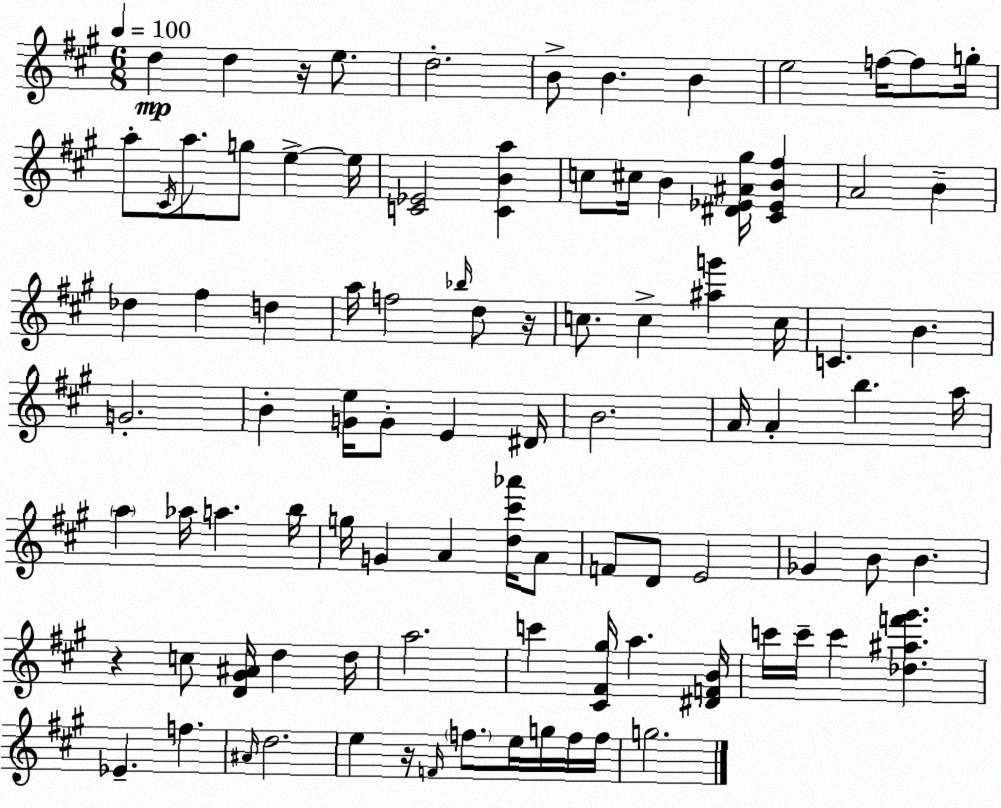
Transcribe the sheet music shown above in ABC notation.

X:1
T:
M:6/8
L:1/8
Q:1/4=100
K:A
!mp!d2 d2 z/2 e3/2 | .d6 | !accent!B B3 B2 | e4 =f/2- =f .=g/2 |
.a {/C/2} a3/2 =g !accent!e2- e/2 | [=C_E]4 [=CBa]2 | =c ^c/2 B2 [^D_E^Ag]/2 [^C_EBf]2 | A4 !tenuto!B2 |
_d2 f2 =d2 | a/2 =f4 {_b/2} d z/2 | =c3/2 !accent!=c2 [^a=g']2 =c/2 | =C3 B3 |
.=G6 | .B2 [=Ge]/2 .=G E2 ^D/2 | B6 | A/2 .A2 b3 a/2 |
a2 _a/2 =a3 b/2 | =g/2 =G2 A2 [dc'_a']/2 =A | =F D E4 | _G2 B B3 |
z2 =c [DG^A]/2 d2 d/2 | a6 | =c'2 [^CFg]/2 a3 [^D=FB]/2 | =c'/2 !tenuto!=c'/2 =c'2 [_d^a=f'g']3 |
!tenuto!_E3 =f3 | {^A/2} d6 | e2 z/2 {=F/2} =f3/2 e/2 =g/2 =f/2 =f/2 | =g6 |]